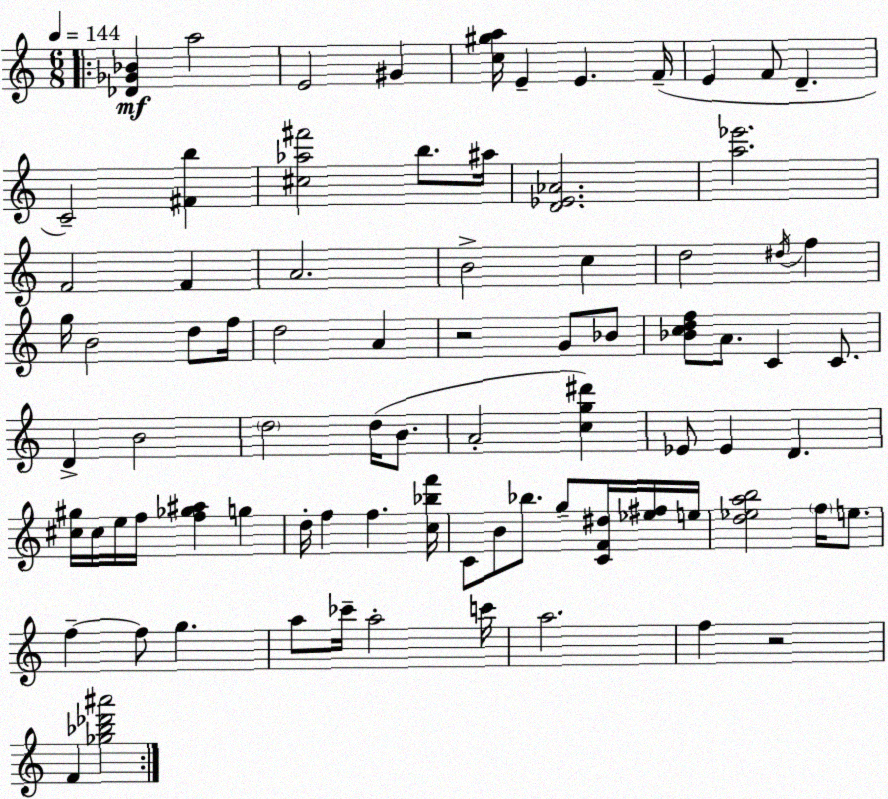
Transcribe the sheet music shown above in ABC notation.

X:1
T:
M:6/8
L:1/8
Q:1/4=144
K:C
|: !mf![_D_G_B]2 a4 | E4 ^G2 | [c^ga]/2 !tenuto!E2 E3 (!tenuto!F/2 | E2 F !tenuto!D3 |
!tenuto!C4) [^Fb]2 | [^c_a^f']4 b3/2 ^a/2 | [D_E_A]6 | [a_e']6 |
F4 F2 | A6 | !accent!B4 c2 | d4 {/^d/2} f2 |
g/2 B4 d f/2 | d4 A2 | z4 G _B | [_Bcdf] A3/2 C2 C3/2 |
!accent!D2 B4 | d4 (d/2 B3/2 | .A4 [cg^d']2) | _E _E2 D3 |
[^c^g]/2 ^c/2 e/2 f/2 [f_g^a]2 =g2 | .d/2 f2 f3 [c_bf']/2 | C B _b3/2 !tenuto!g [CF^d]/2 [_e^f]/2 =e/2 | [d_eab]4 f/2 =e3/2 |
!tenuto!f2- f g3 | a !tenuto!_c'/2 .a4 =c'/2 | a6 | f2 z4 |
F2 [_g_b_d'^a']4 :|